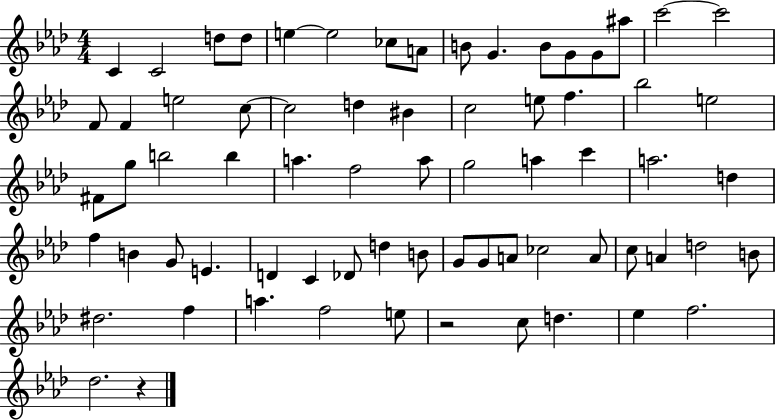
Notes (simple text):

C4/q C4/h D5/e D5/e E5/q E5/h Cb5/e A4/e B4/e G4/q. B4/e G4/e G4/e A#5/e C6/h C6/h F4/e F4/q E5/h C5/e C5/h D5/q B#4/q C5/h E5/e F5/q. Bb5/h E5/h F#4/e G5/e B5/h B5/q A5/q. F5/h A5/e G5/h A5/q C6/q A5/h. D5/q F5/q B4/q G4/e E4/q. D4/q C4/q Db4/e D5/q B4/e G4/e G4/e A4/e Cb5/h A4/e C5/e A4/q D5/h B4/e D#5/h. F5/q A5/q. F5/h E5/e R/h C5/e D5/q. Eb5/q F5/h. Db5/h. R/q